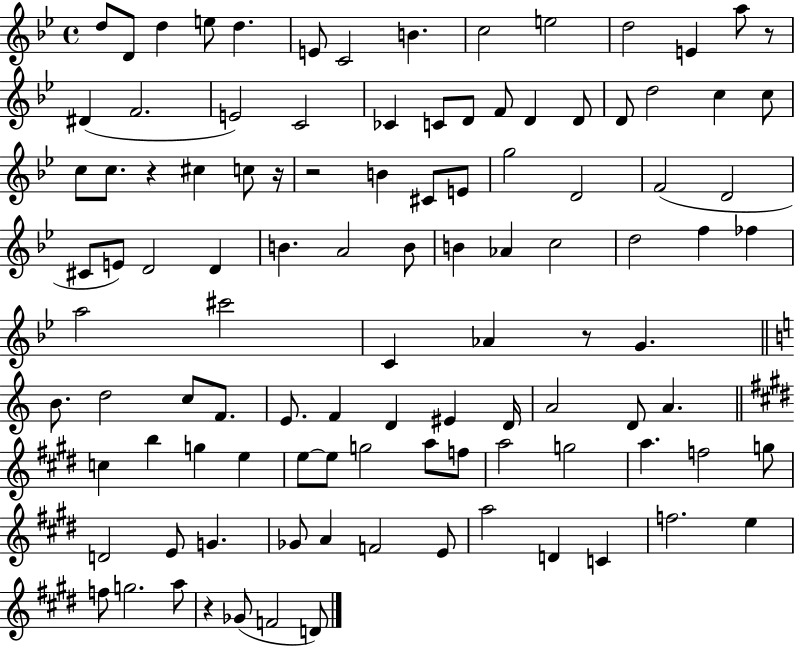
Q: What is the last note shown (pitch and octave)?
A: D4